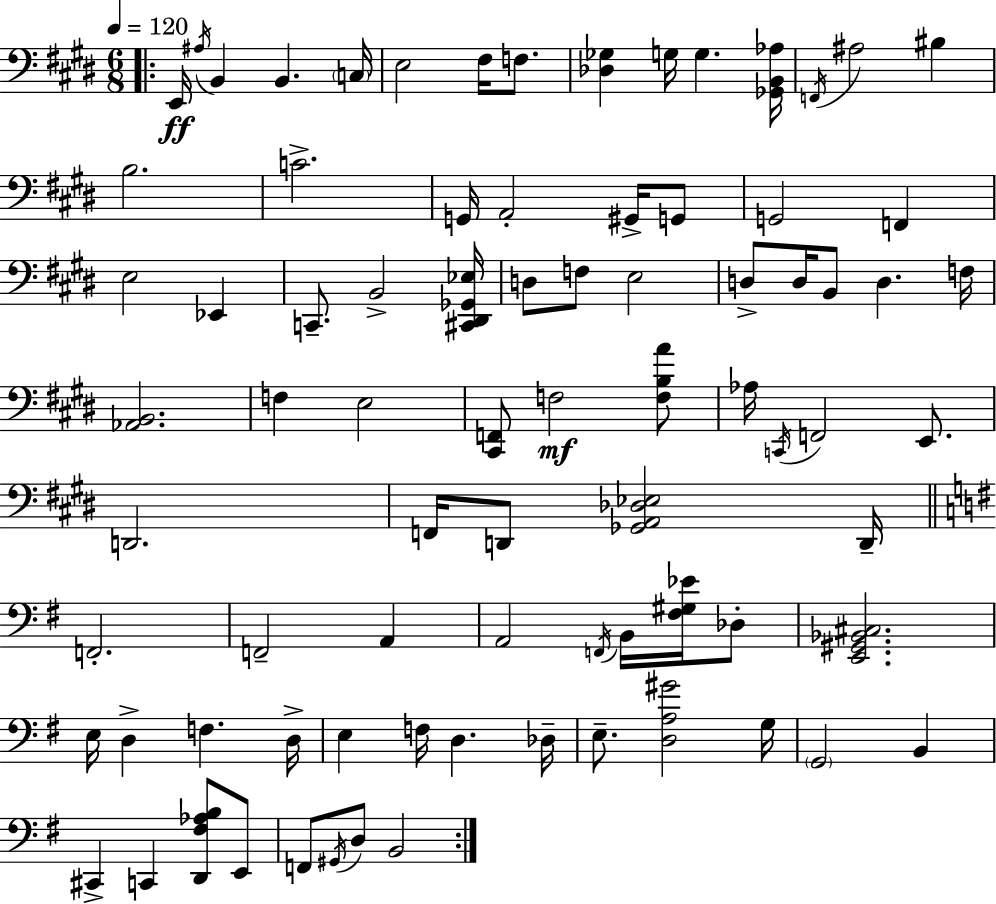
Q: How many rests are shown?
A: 0